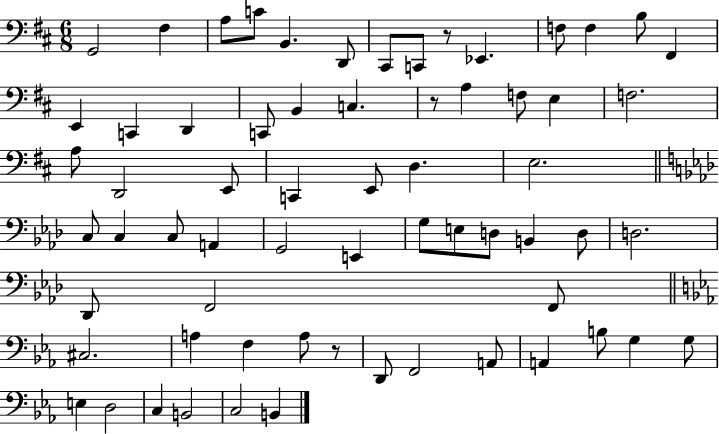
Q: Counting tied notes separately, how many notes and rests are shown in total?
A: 65